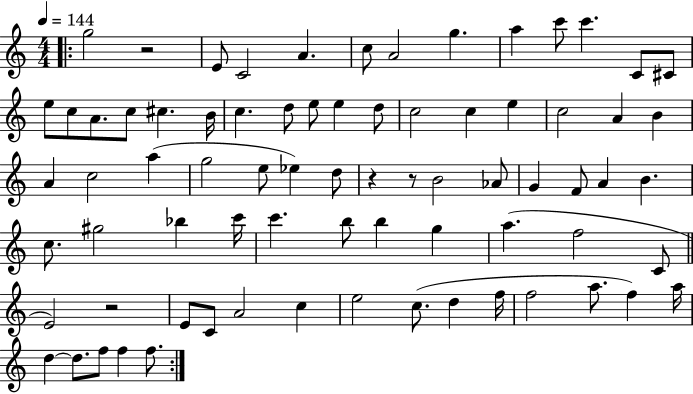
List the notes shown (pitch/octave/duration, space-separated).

G5/h R/h E4/e C4/h A4/q. C5/e A4/h G5/q. A5/q C6/e C6/q. C4/e C#4/e E5/e C5/e A4/e. C5/e C#5/q. B4/s C5/q. D5/e E5/e E5/q D5/e C5/h C5/q E5/q C5/h A4/q B4/q A4/q C5/h A5/q G5/h E5/e Eb5/q D5/e R/q R/e B4/h Ab4/e G4/q F4/e A4/q B4/q. C5/e. G#5/h Bb5/q C6/s C6/q. B5/e B5/q G5/q A5/q. F5/h C4/e E4/h R/h E4/e C4/e A4/h C5/q E5/h C5/e. D5/q F5/s F5/h A5/e. F5/q A5/s D5/q D5/e. F5/e F5/q F5/e.